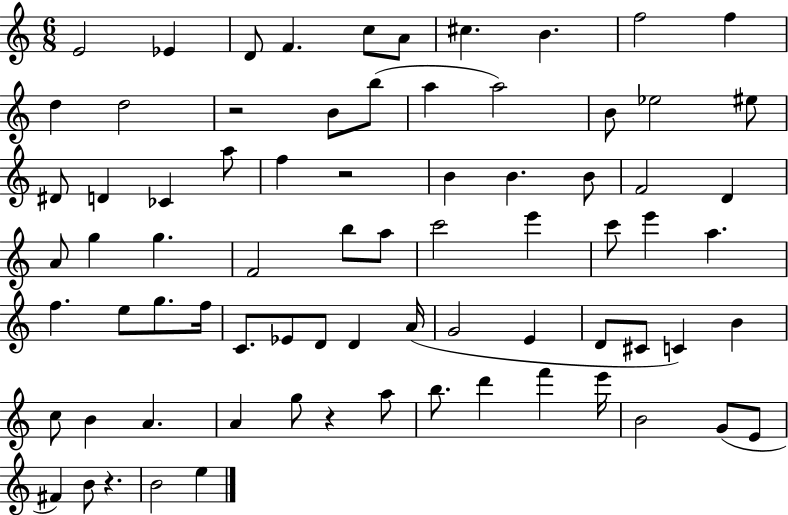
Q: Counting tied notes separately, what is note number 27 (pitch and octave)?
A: B4